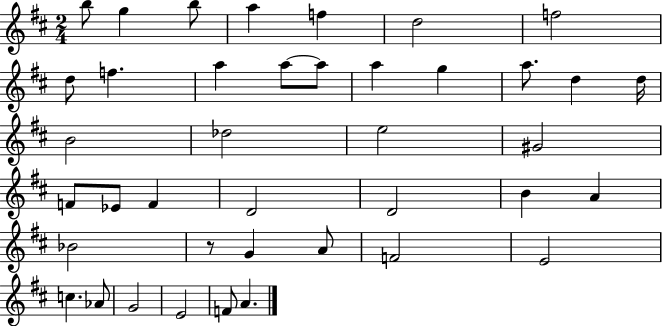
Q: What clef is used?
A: treble